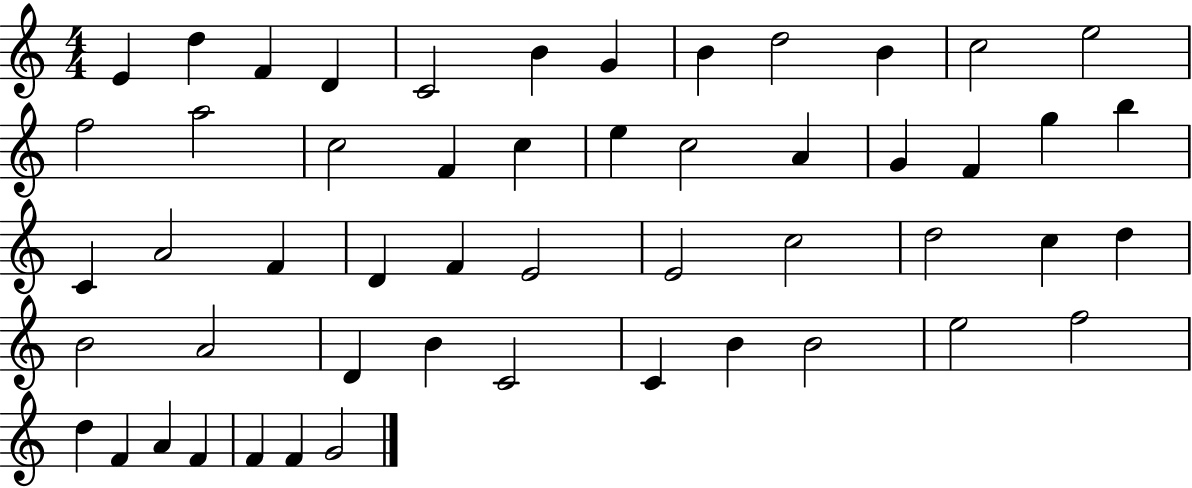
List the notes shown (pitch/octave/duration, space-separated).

E4/q D5/q F4/q D4/q C4/h B4/q G4/q B4/q D5/h B4/q C5/h E5/h F5/h A5/h C5/h F4/q C5/q E5/q C5/h A4/q G4/q F4/q G5/q B5/q C4/q A4/h F4/q D4/q F4/q E4/h E4/h C5/h D5/h C5/q D5/q B4/h A4/h D4/q B4/q C4/h C4/q B4/q B4/h E5/h F5/h D5/q F4/q A4/q F4/q F4/q F4/q G4/h